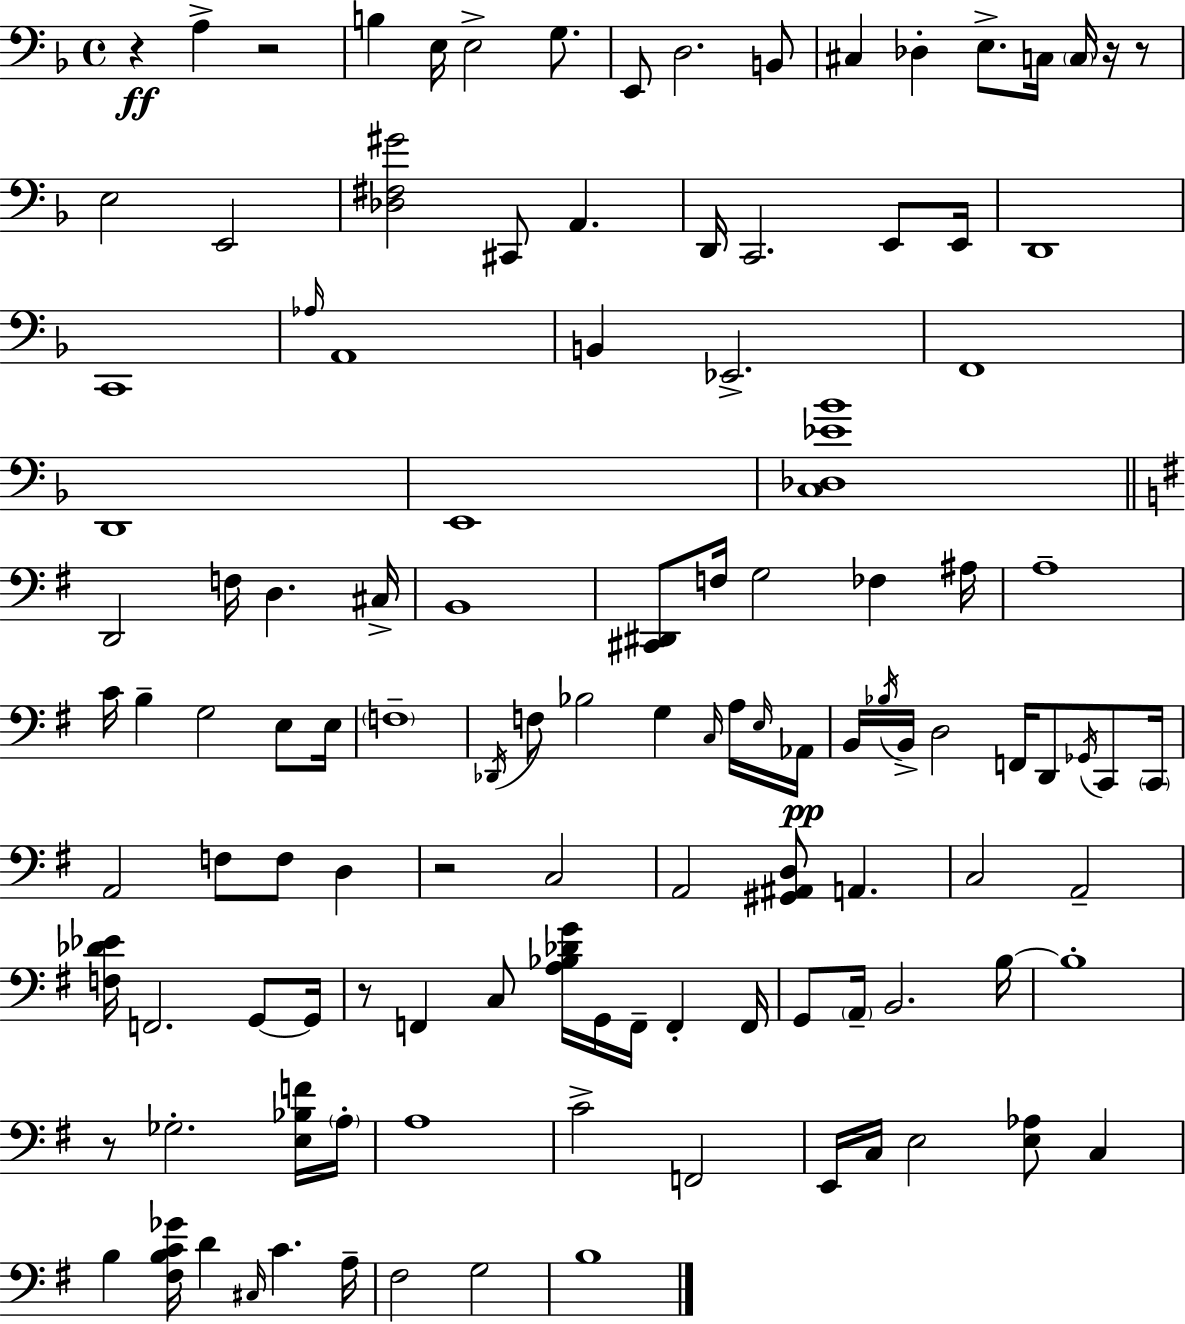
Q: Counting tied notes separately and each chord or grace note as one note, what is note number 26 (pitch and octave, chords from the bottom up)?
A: A2